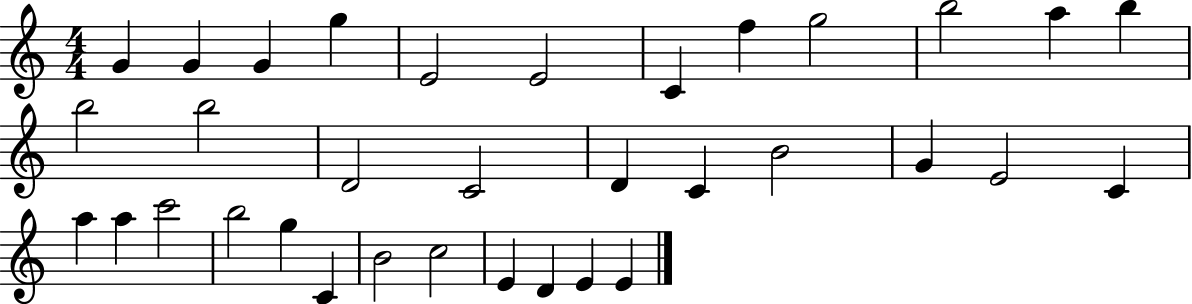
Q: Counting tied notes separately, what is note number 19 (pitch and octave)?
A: B4